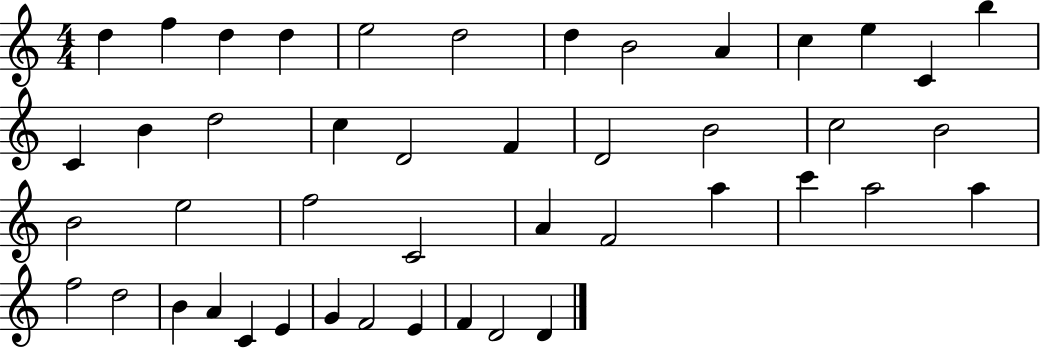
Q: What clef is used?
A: treble